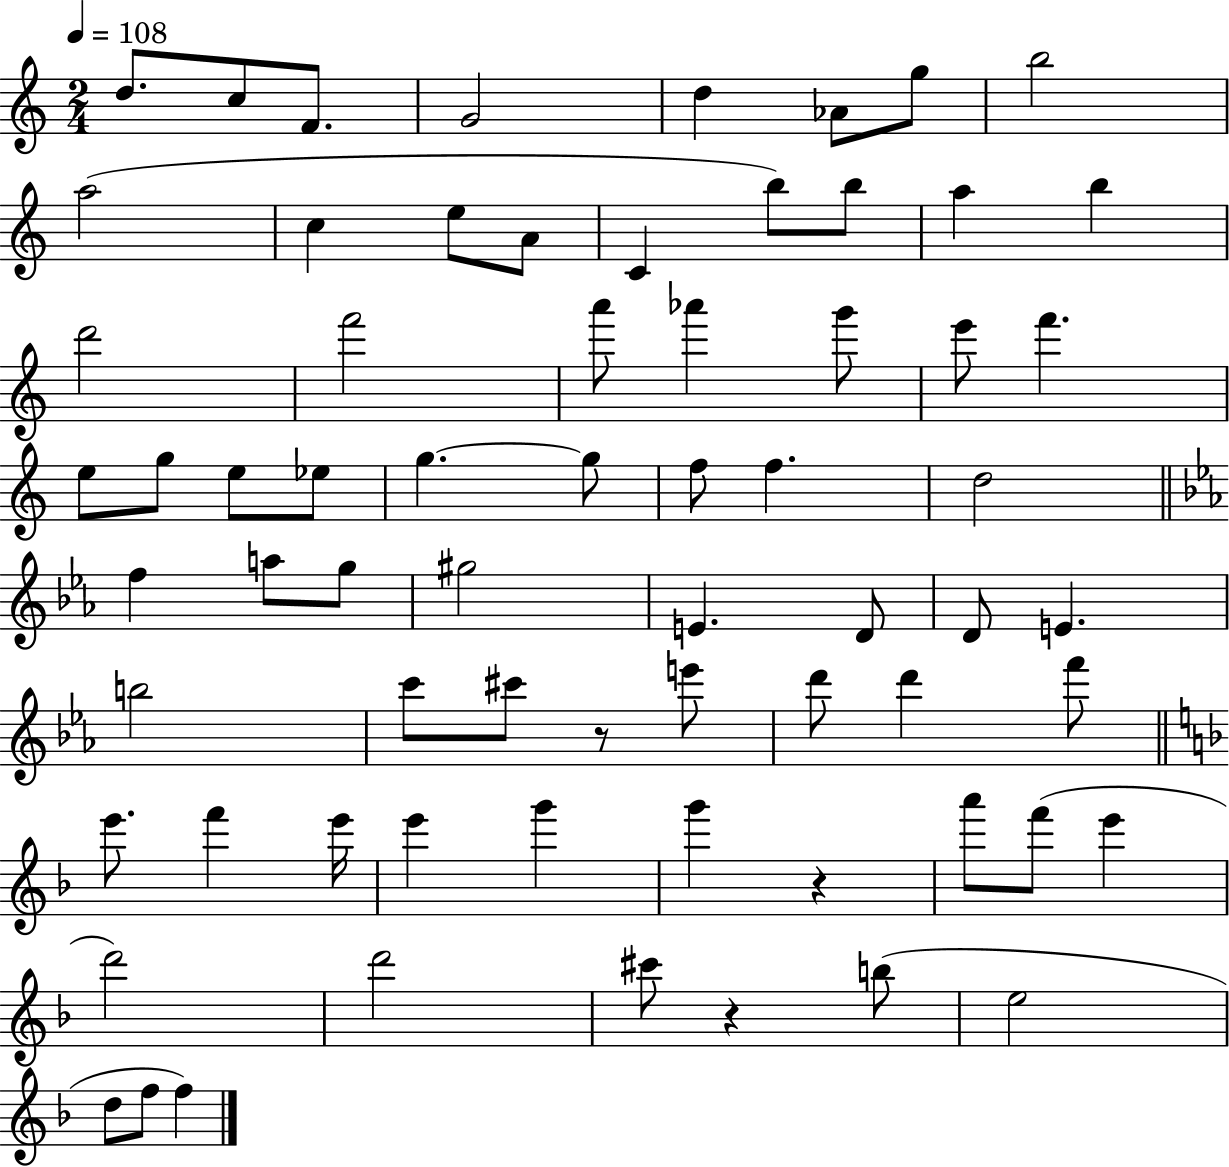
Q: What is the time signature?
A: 2/4